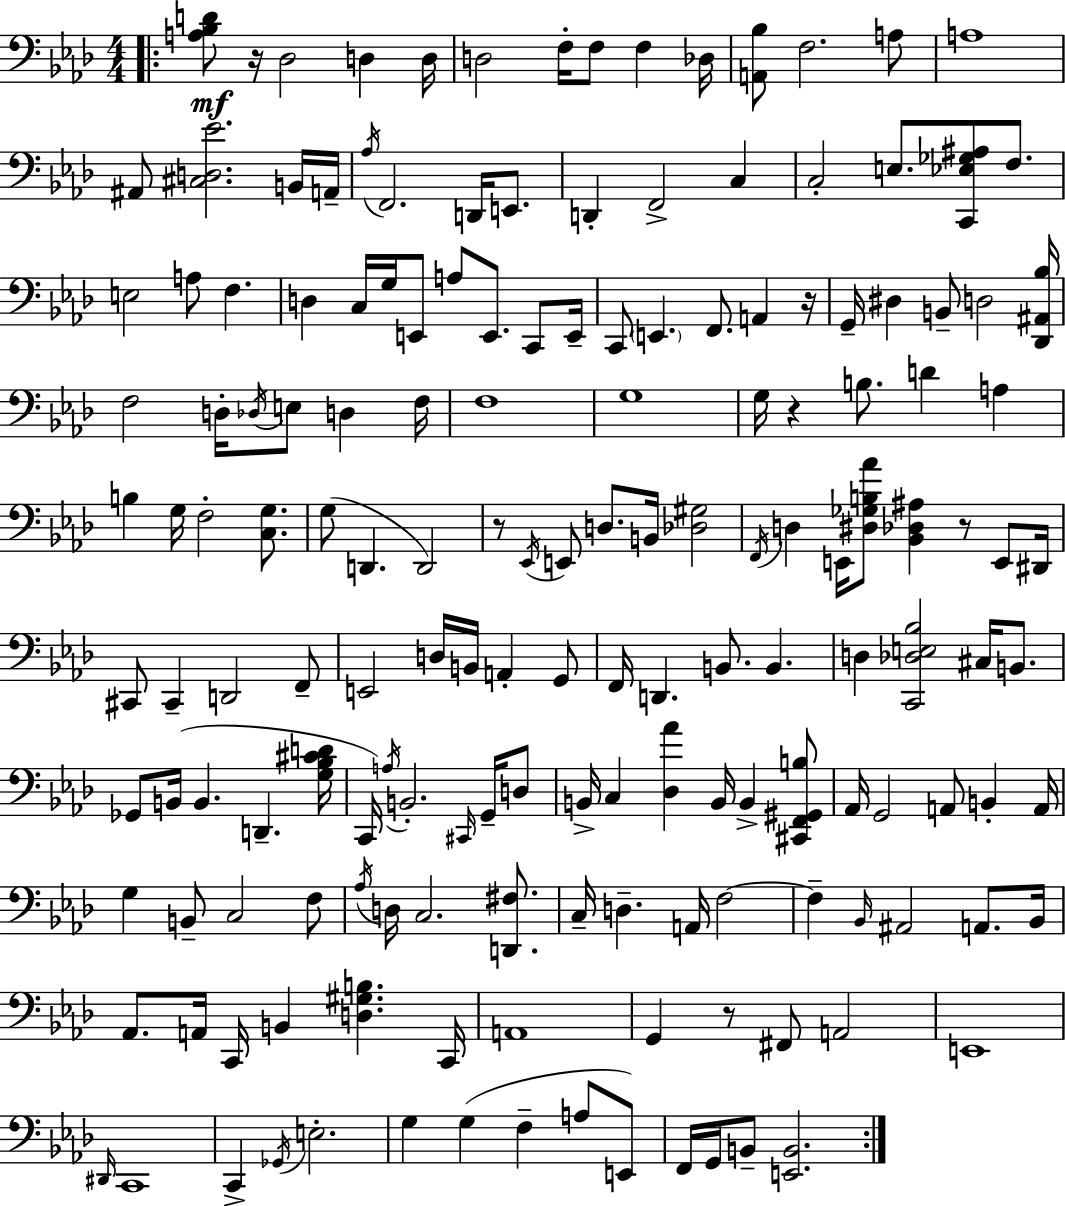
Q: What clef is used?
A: bass